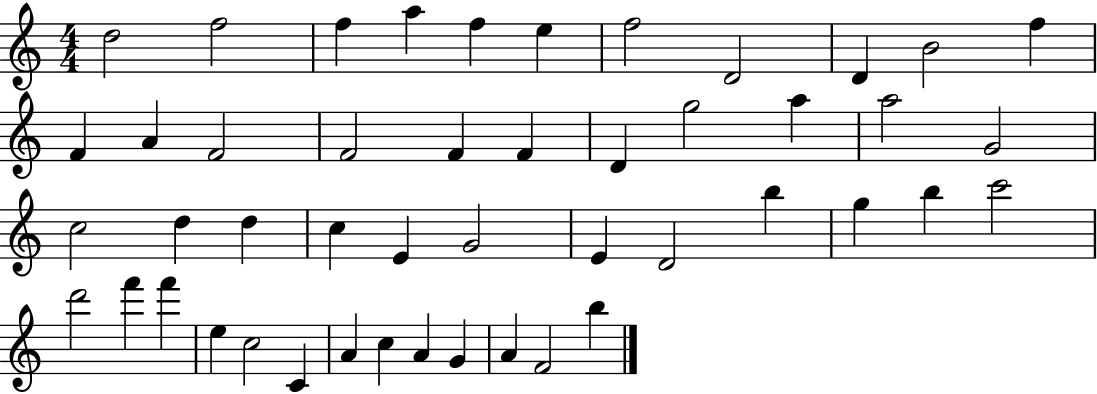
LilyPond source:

{
  \clef treble
  \numericTimeSignature
  \time 4/4
  \key c \major
  d''2 f''2 | f''4 a''4 f''4 e''4 | f''2 d'2 | d'4 b'2 f''4 | \break f'4 a'4 f'2 | f'2 f'4 f'4 | d'4 g''2 a''4 | a''2 g'2 | \break c''2 d''4 d''4 | c''4 e'4 g'2 | e'4 d'2 b''4 | g''4 b''4 c'''2 | \break d'''2 f'''4 f'''4 | e''4 c''2 c'4 | a'4 c''4 a'4 g'4 | a'4 f'2 b''4 | \break \bar "|."
}